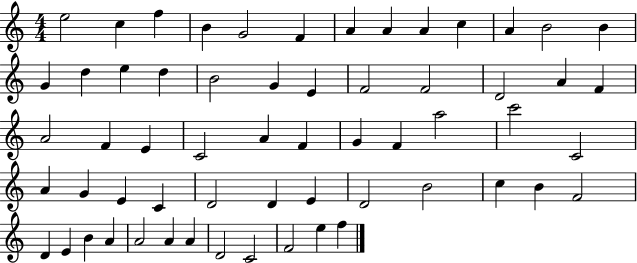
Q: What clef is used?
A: treble